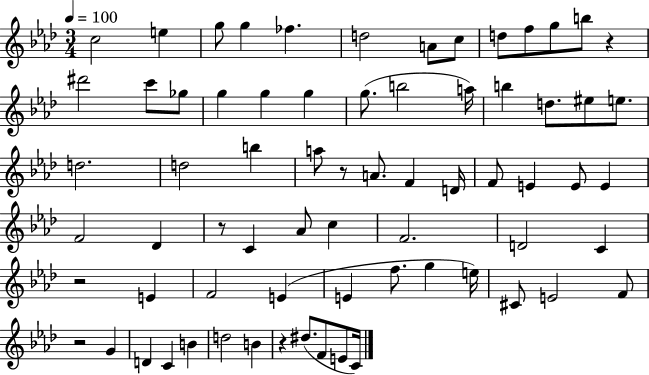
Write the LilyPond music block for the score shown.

{
  \clef treble
  \numericTimeSignature
  \time 3/4
  \key aes \major
  \tempo 4 = 100
  c''2 e''4 | g''8 g''4 fes''4. | d''2 a'8 c''8 | d''8 f''8 g''8 b''8 r4 | \break dis'''2 c'''8 ges''8 | g''4 g''4 g''4 | g''8.( b''2 a''16) | b''4 d''8. eis''8 e''8. | \break d''2. | d''2 b''4 | a''8 r8 a'8. f'4 d'16 | f'8 e'4 e'8 e'4 | \break f'2 des'4 | r8 c'4 aes'8 c''4 | f'2. | d'2 c'4 | \break r2 e'4 | f'2 e'4( | e'4 f''8. g''4 e''16) | cis'8 e'2 f'8 | \break r2 g'4 | d'4 c'4 b'4 | d''2 b'4 | r4 dis''8.( f'8 e'8 c'16) | \break \bar "|."
}